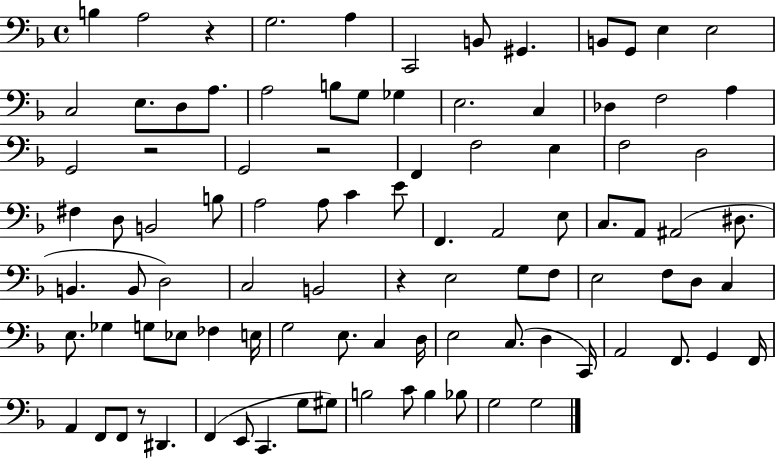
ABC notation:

X:1
T:
M:C
L:1/8
K:F clef=bass
=B,2 A,4 z2 | G,6 A,2 | C,,4 =B,, ^G,,3 | =B,, G,, E,2 E,4 |
C,4 E,3/2 D, A,3/2 | A,4 =B, G, _G,2 | E,6 C,2 | _D,2 F,4 A,2 |
G,,4 z4 | G,,4 z4 | F,,2 F,4 E,2 | F,4 D,4 |
^F,2 D, =B,,4 =B, | A,4 A, C2 E | F,,3 A,,4 E, | C,3/2 A,, (^A,,4 ^D,3/2 |
=B,,3 =B,, D,4) | C,4 =B,,4 | z2 E,4 G, F, | E,4 F, D, C,2 |
E,3/2 _G,2 =G, _E, _F,2 =E,/2 | G,4 E,3/2 C,2 D,/2 | E,4 (C,3/2 D,2 C,,/2) | A,,4 F,,3/2 G,,2 F,,/2 |
A,,2 F,, F,, z ^D,,3 | (F,,2 E,, C,,3 G, ^G,) | =B,4 C =B,2 _B, | G,4 G,4 |]